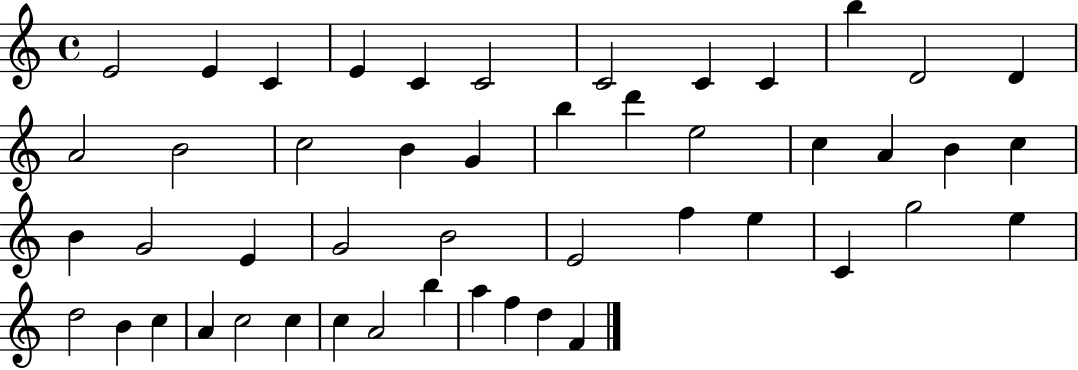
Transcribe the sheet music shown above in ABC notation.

X:1
T:
M:C
L:1/8
K:C
E4 E2 C2 | E2 C2 C4 | C4 C2 C2 | b2 D4 D2 |
A4 B4 | c4 B2 G2 | b2 d'2 e4 | c2 A2 B2 c2 |
B2 G4 E2 | G4 B4 | E4 f2 e2 | C2 g4 e2 |
d4 B2 c2 | A2 c4 c2 | c2 A4 b2 | a2 f2 d2 F2 |]